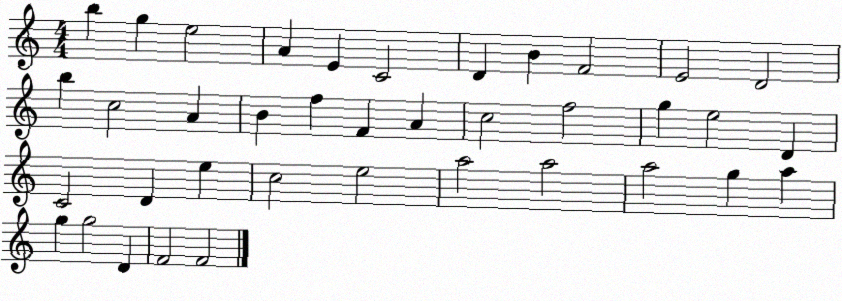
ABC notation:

X:1
T:
M:4/4
L:1/8
K:C
b2 g2 e4 | A2 E2 C4 | D2 B2 F4 | E4 D4 |
b2 c4 A2 | B2 f2 F2 A2 | c4 f4 | g2 e4 D2 |
C4 D2 e2 | c4 e4 | a4 a4 | a4 g2 a2 |
g2 g4 D2 | F4 F4 |]